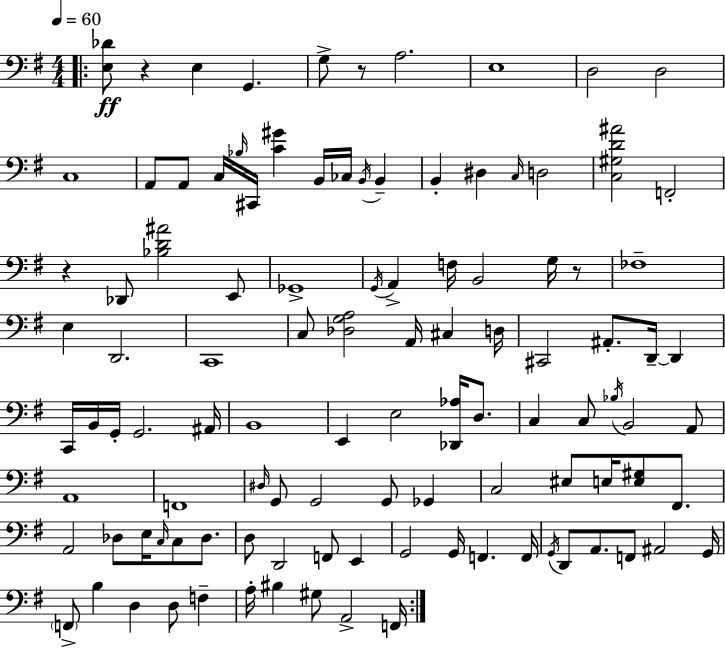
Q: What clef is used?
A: bass